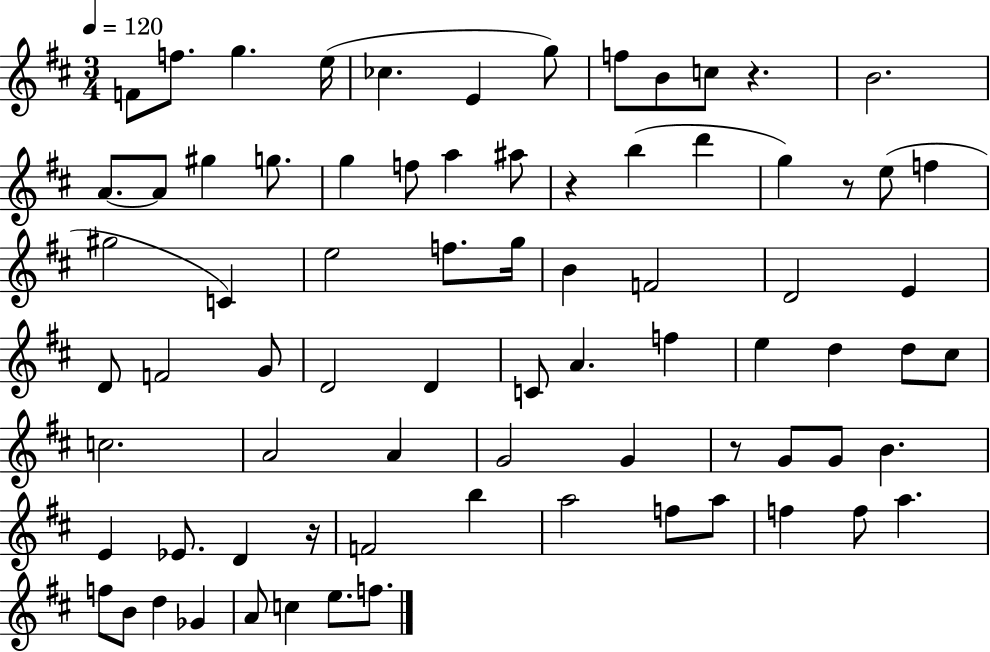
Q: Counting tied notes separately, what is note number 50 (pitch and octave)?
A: G4